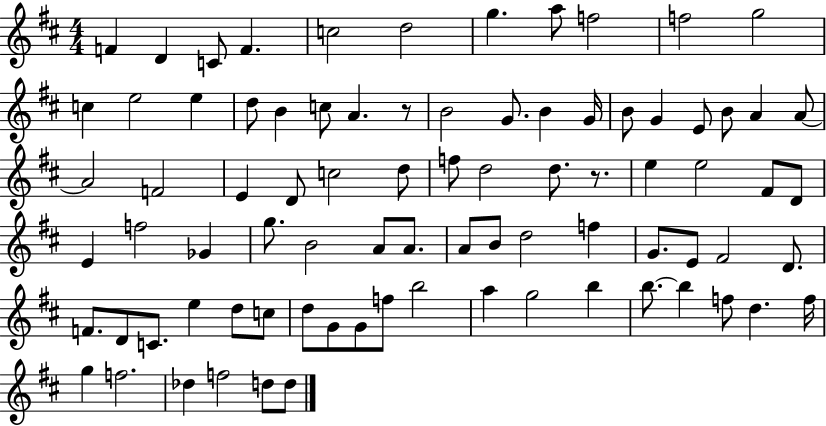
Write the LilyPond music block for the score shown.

{
  \clef treble
  \numericTimeSignature
  \time 4/4
  \key d \major
  f'4 d'4 c'8 f'4. | c''2 d''2 | g''4. a''8 f''2 | f''2 g''2 | \break c''4 e''2 e''4 | d''8 b'4 c''8 a'4. r8 | b'2 g'8. b'4 g'16 | b'8 g'4 e'8 b'8 a'4 a'8~ | \break a'2 f'2 | e'4 d'8 c''2 d''8 | f''8 d''2 d''8. r8. | e''4 e''2 fis'8 d'8 | \break e'4 f''2 ges'4 | g''8. b'2 a'8 a'8. | a'8 b'8 d''2 f''4 | g'8. e'8 fis'2 d'8. | \break f'8. d'8 c'8. e''4 d''8 c''8 | d''8 g'8 g'8 f''8 b''2 | a''4 g''2 b''4 | b''8.~ b''4 f''8 d''4. f''16 | \break g''4 f''2. | des''4 f''2 d''8 d''8 | \bar "|."
}